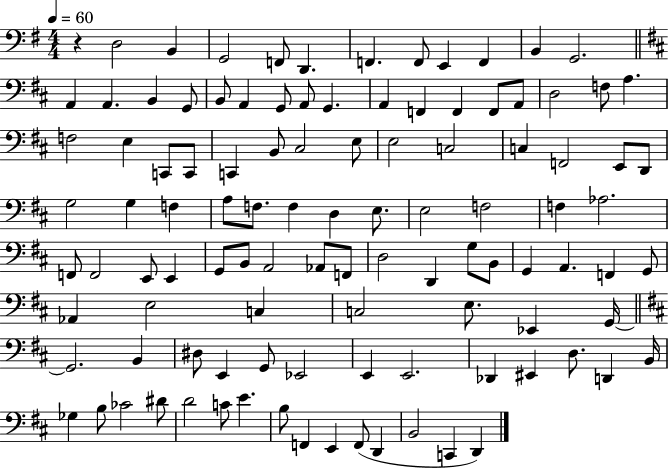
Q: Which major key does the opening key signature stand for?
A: G major